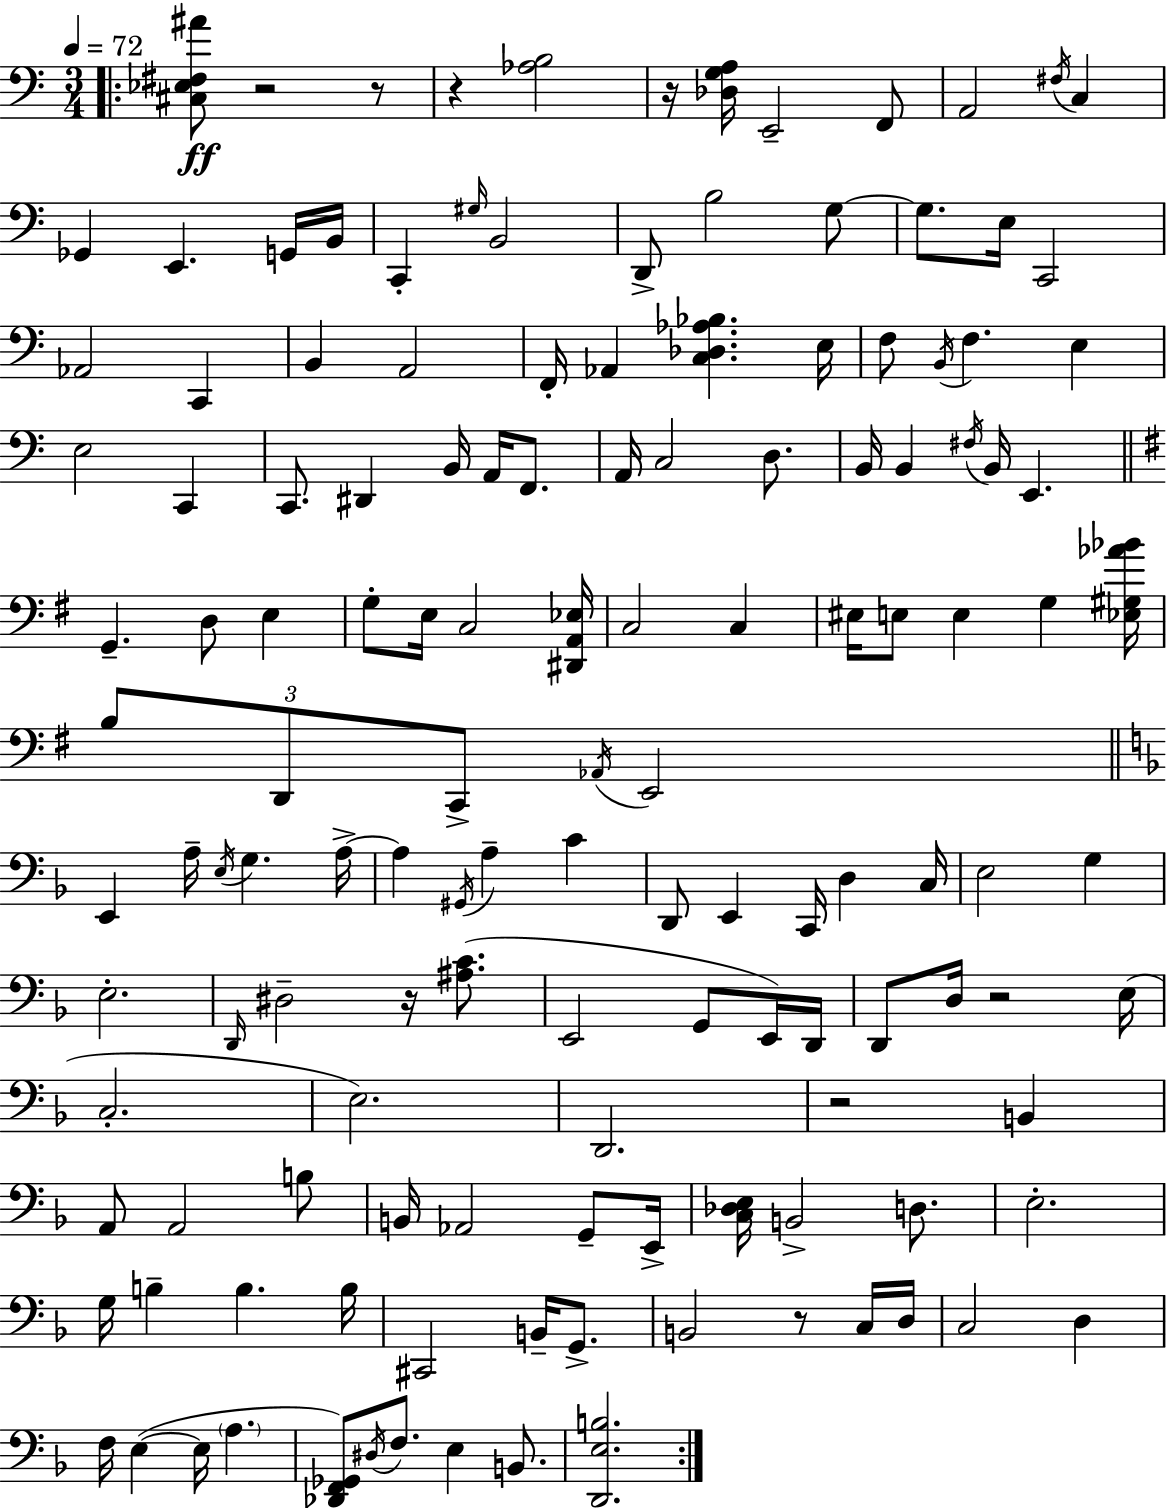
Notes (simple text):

[C#3,Eb3,F#3,A#4]/e R/h R/e R/q [Ab3,B3]/h R/s [Db3,G3,A3]/s E2/h F2/e A2/h {F#3/s} C3/q Gb2/q E2/q. G2/s B2/s C2/q {G#3/s} B2/h D2/e B3/h G3/e G3/e. E3/s C2/h Ab2/h C2/q B2/q A2/h F2/s Ab2/q [C3,Db3,Ab3,Bb3]/q. E3/s F3/e {B2/s} F3/q. E3/q E3/h C2/q C2/e. D#2/q B2/s A2/s F2/e. A2/s C3/h D3/e. B2/s B2/q {F#3/s} B2/s E2/q. G2/q. D3/e E3/q G3/e E3/s C3/h [D#2,A2,Eb3]/s C3/h C3/q E#3/s E3/e E3/q G3/q [Eb3,G#3,Ab4,Bb4]/s 3(B3/e D2/e C2/e) {Ab2/s} E2/h E2/q A3/s {E3/s} G3/q. A3/s A3/q {G#2/s} A3/q C4/q D2/e E2/q C2/s D3/q C3/s E3/h G3/q E3/h. {D2/s} D#3/h R/s [A#3,C4]/e. E2/h G2/e E2/s D2/s D2/e D3/s R/h E3/s C3/h. E3/h. D2/h. R/h B2/q A2/e A2/h B3/e B2/s Ab2/h G2/e E2/s [C3,Db3,E3]/s B2/h D3/e. E3/h. G3/s B3/q B3/q. B3/s C#2/h B2/s G2/e. B2/h R/e C3/s D3/s C3/h D3/q F3/s E3/q E3/s A3/q. [Db2,F2,Gb2]/e {D#3/s} F3/e. E3/q B2/e. [D2,E3,B3]/h.